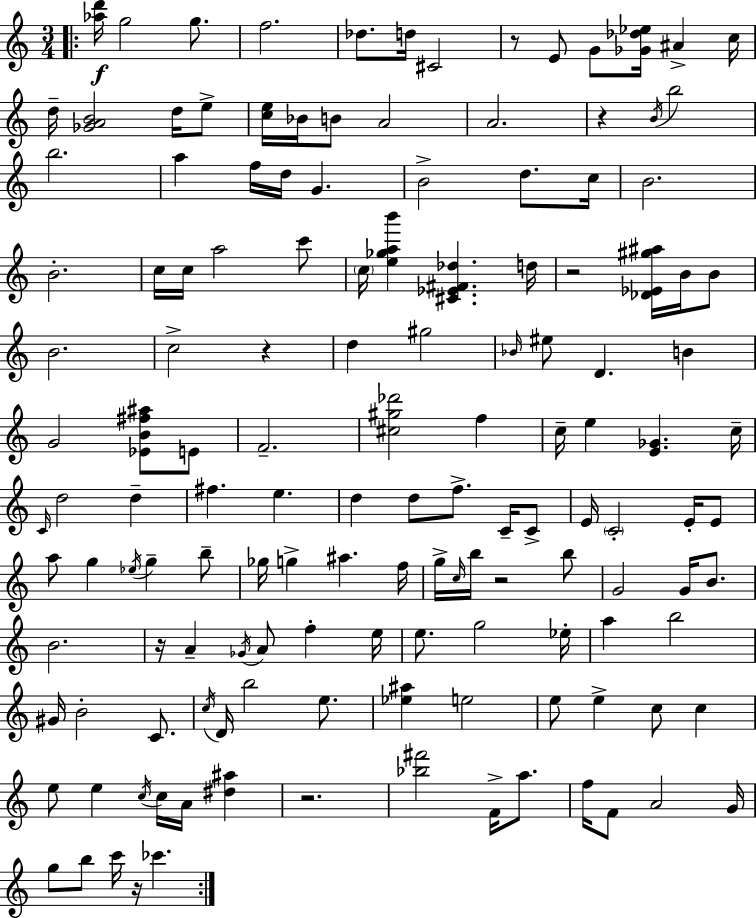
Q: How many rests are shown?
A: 8